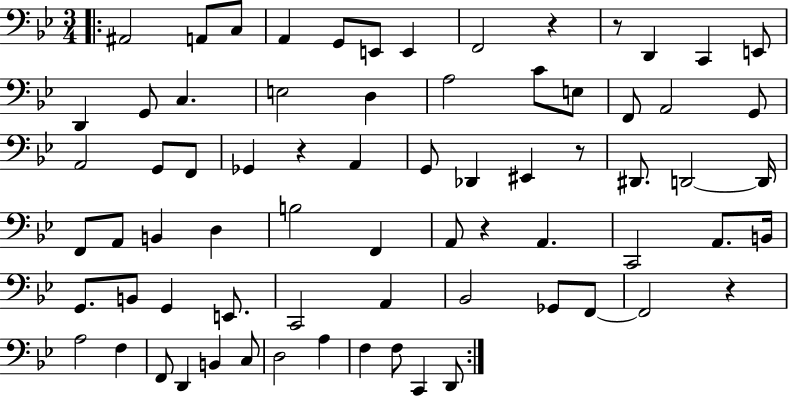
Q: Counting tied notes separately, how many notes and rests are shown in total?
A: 72